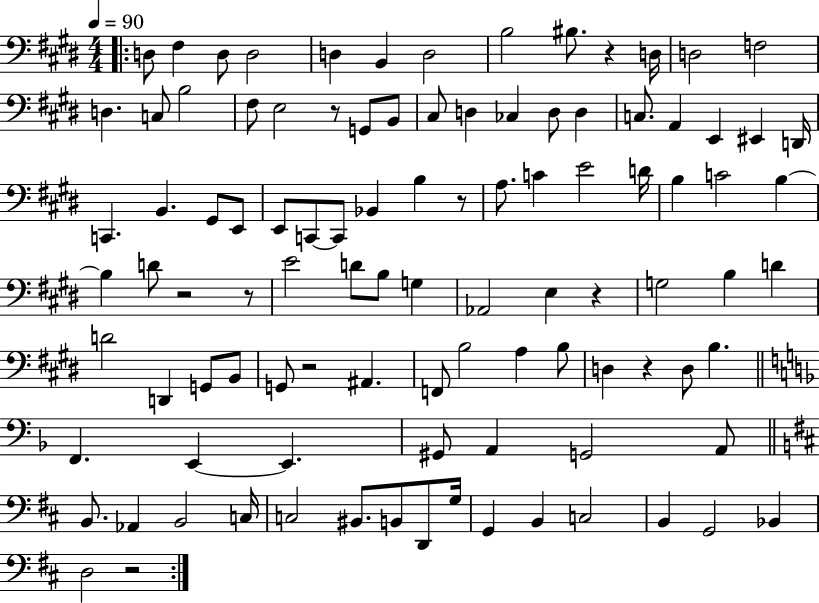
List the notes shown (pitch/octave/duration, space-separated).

D3/e F#3/q D3/e D3/h D3/q B2/q D3/h B3/h B#3/e. R/q D3/s D3/h F3/h D3/q. C3/e B3/h F#3/e E3/h R/e G2/e B2/e C#3/e D3/q Cb3/q D3/e D3/q C3/e. A2/q E2/q E#2/q D2/s C2/q. B2/q. G#2/e E2/e E2/e C2/e C2/e Bb2/q B3/q R/e A3/e. C4/q E4/h D4/s B3/q C4/h B3/q B3/q D4/e R/h R/e E4/h D4/e B3/e G3/q Ab2/h E3/q R/q G3/h B3/q D4/q D4/h D2/q G2/e B2/e G2/e R/h A#2/q. F2/e B3/h A3/q B3/e D3/q R/q D3/e B3/q. F2/q. E2/q E2/q. G#2/e A2/q G2/h A2/e B2/e. Ab2/q B2/h C3/s C3/h B#2/e. B2/e D2/e G3/s G2/q B2/q C3/h B2/q G2/h Bb2/q D3/h R/h